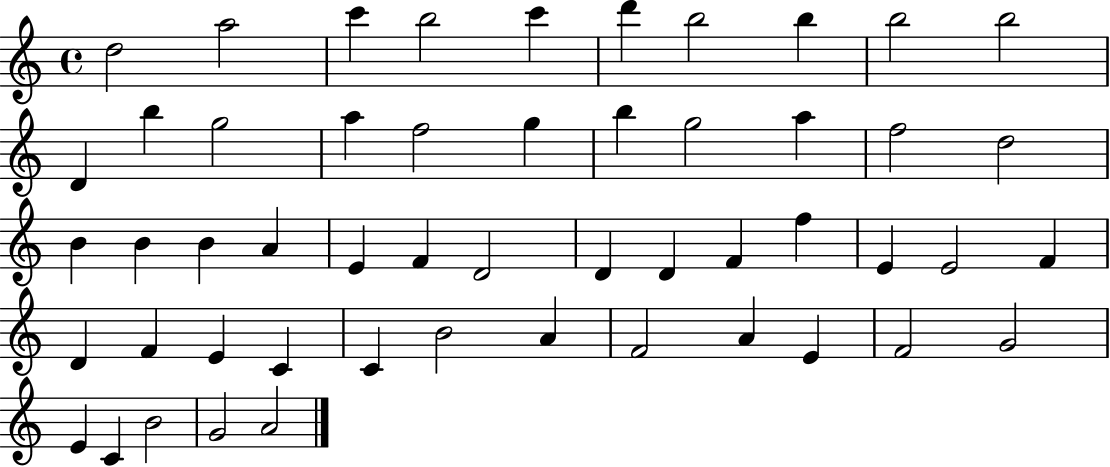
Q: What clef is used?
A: treble